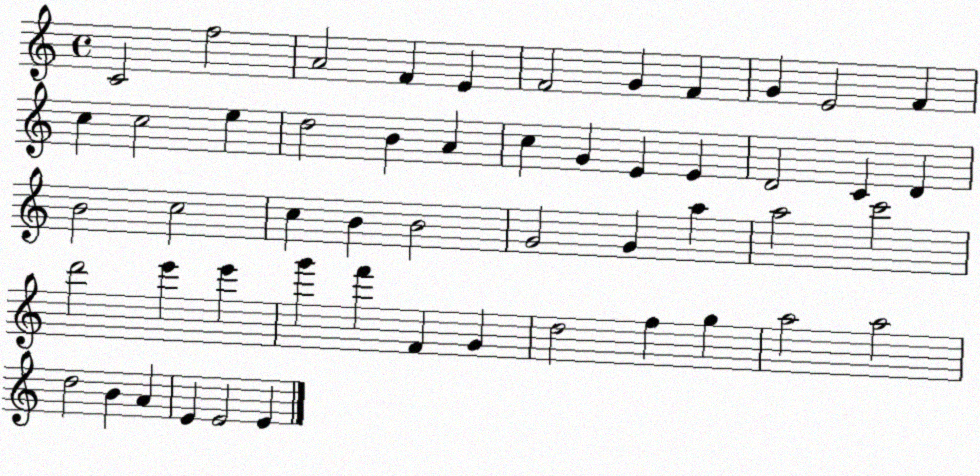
X:1
T:
M:C
L:1/8
K:C
C4 f4 | A4 F2 E2 | F4 G2 F2 | G2 E4 F2 |
c2 c4 e2 | d4 B2 A2 | c2 G2 E2 E2 | D4 C2 D2 |
B4 c4 | c2 B2 B4 | G4 G2 a2 | a4 c'4 |
d'4 e'2 e'2 | g'2 f'2 F2 G2 | d4 f2 g2 | a4 a4 |
d4 B2 A2 | E2 E4 E2 |]